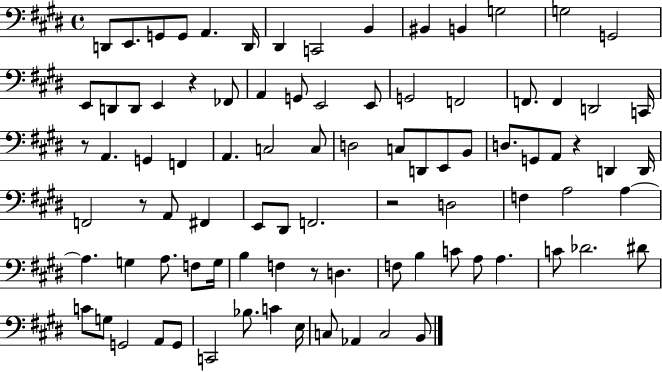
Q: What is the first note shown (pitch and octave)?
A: D2